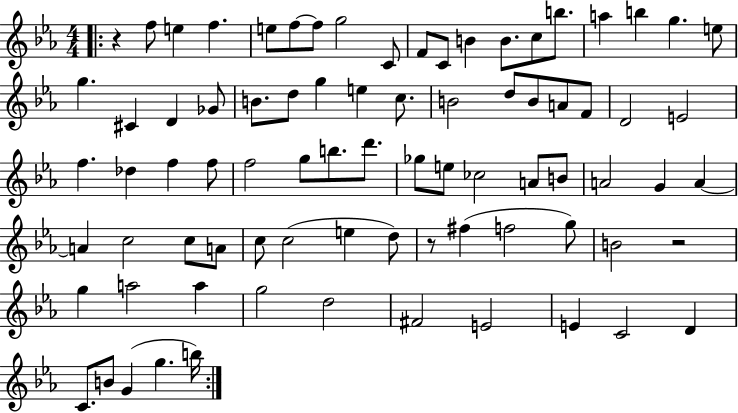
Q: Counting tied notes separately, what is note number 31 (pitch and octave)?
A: A4